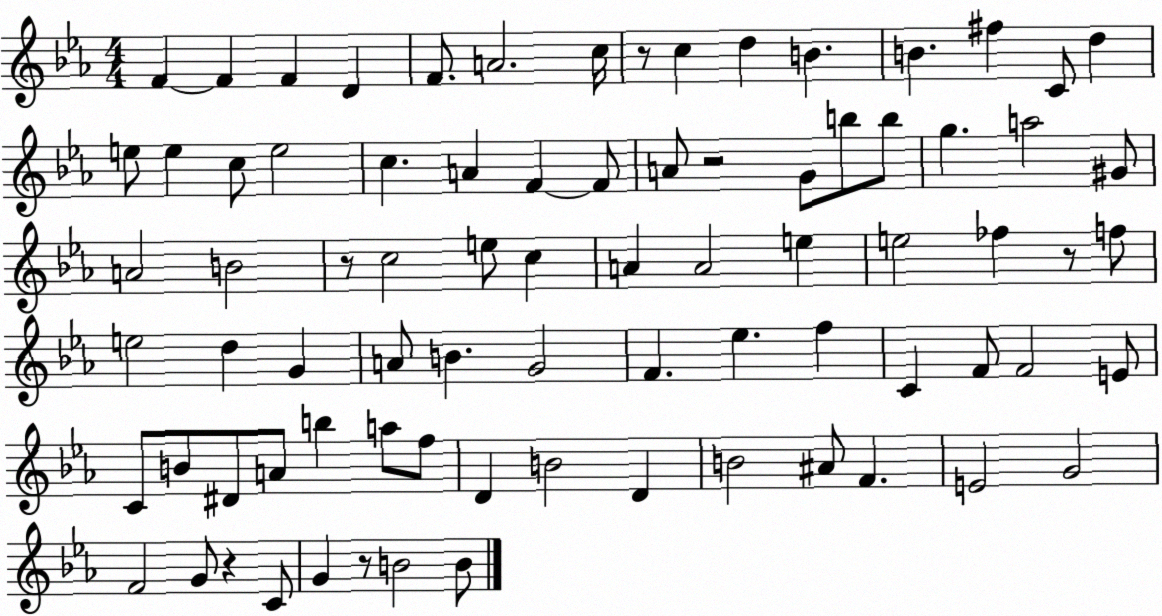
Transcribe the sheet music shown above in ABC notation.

X:1
T:
M:4/4
L:1/8
K:Eb
F2- F2 F2 D2 | F3/2 =A6 c/2 | z c2 d2 =B3 | =B3 ^f2 C d2 |
=e =e2 c =e4 | c3 =A2 F2- F | =A z4 G =b =b | g3 =a4 ^G |
=A4 =B4 | z c4 =e c2 | =A2 =A4 =e2 | =e4 _f2 z =f |
=e4 d2 G2 | =A =B3 G4 | F3 e3 f2 | C2 F F4 =E |
C =B ^D =A =b2 =a f | D2 =B4 D2 | =B4 ^A F3 | =E4 G4 |
F4 G z2 C | G2 z =B4 =B |]